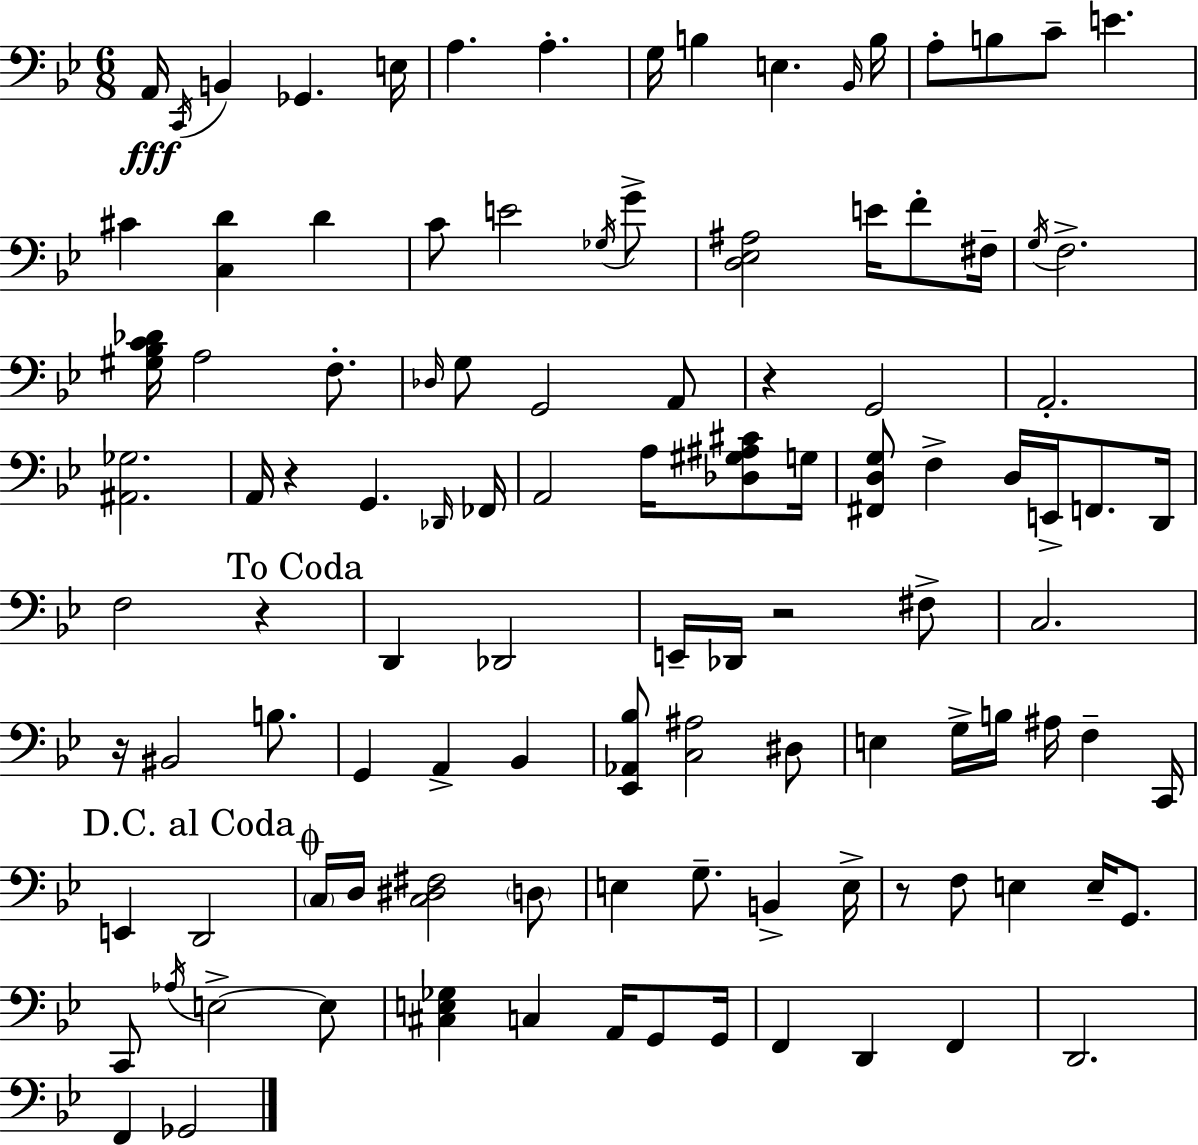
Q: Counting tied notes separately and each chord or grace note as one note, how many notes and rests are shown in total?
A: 109